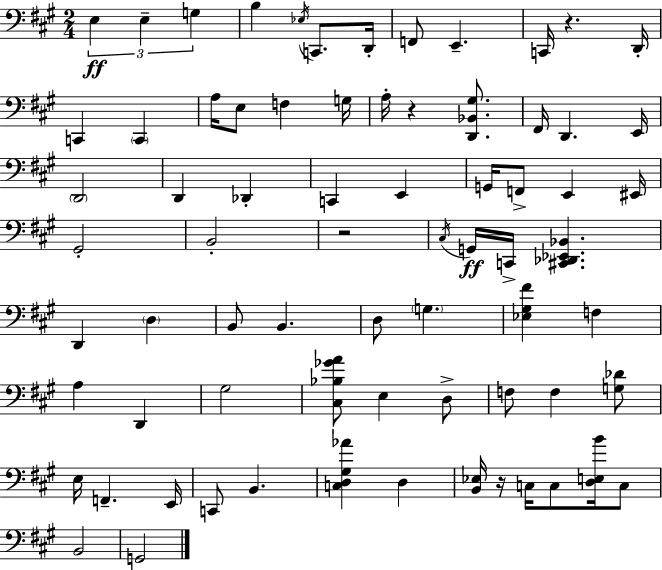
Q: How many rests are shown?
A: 4